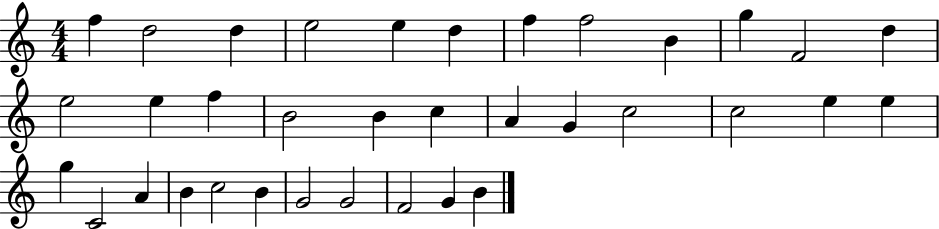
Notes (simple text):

F5/q D5/h D5/q E5/h E5/q D5/q F5/q F5/h B4/q G5/q F4/h D5/q E5/h E5/q F5/q B4/h B4/q C5/q A4/q G4/q C5/h C5/h E5/q E5/q G5/q C4/h A4/q B4/q C5/h B4/q G4/h G4/h F4/h G4/q B4/q